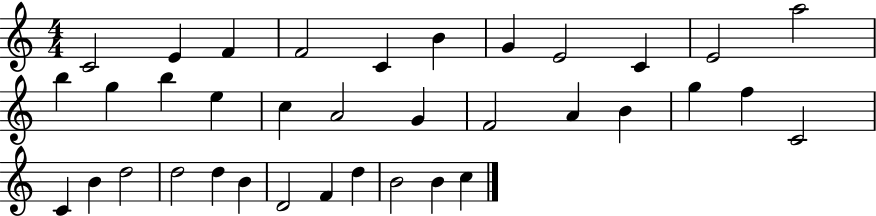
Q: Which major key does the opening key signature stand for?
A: C major